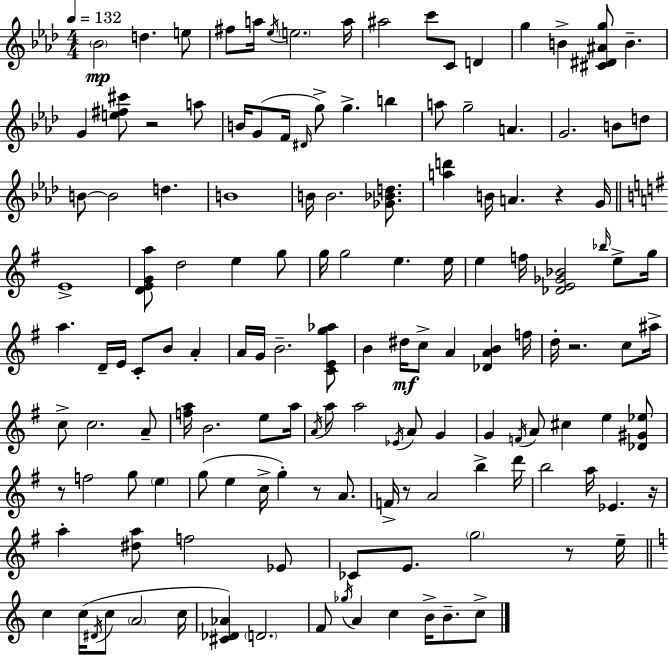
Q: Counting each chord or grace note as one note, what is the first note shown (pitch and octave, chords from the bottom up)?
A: Bb4